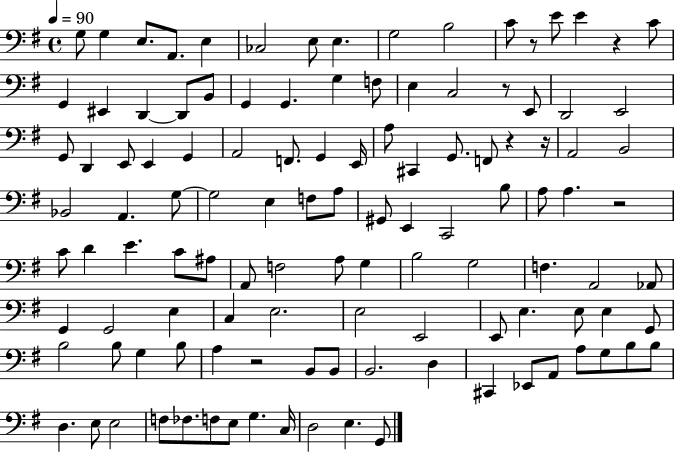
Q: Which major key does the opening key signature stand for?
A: G major